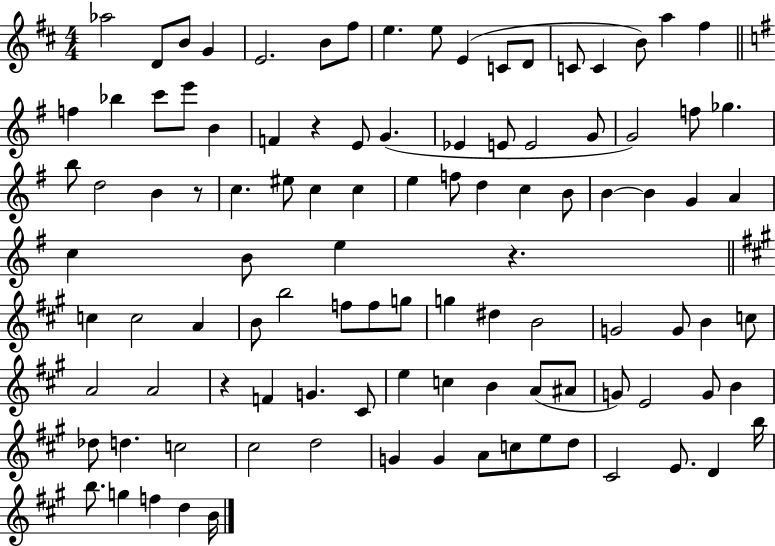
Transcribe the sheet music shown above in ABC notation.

X:1
T:
M:4/4
L:1/8
K:D
_a4 D B G2 | E6 B f | e3 e (E2 =C D | =C =C2 B) a2 f2 ||
K:G
=f2 _b2 c' e' =B2 | =F2 z2 E (G3 | _E2 =E =E4 G | G4) =f _g3 |
b d4 B2 z | c3 ^e c2 c2 | e2 =f d2 c2 B | B2- B2 G2 A2 |
c2 B e2 z3 ||
K:A
=c2 =c4 A2 | B b4 =f =f =g | =g2 ^d2 B4 | =G4 =G B2 =c |
A4 A4 | z2 =F2 =G3 C | e2 =c2 B2 (A ^A | =G) E4 =G B2 |
_d =d3 =c4 | c4 d4 | =G2 =G2 A =c e d | C4 E3/2 D2 b/2 |
b3/2 =g2 =f2 d2 B/2 |]